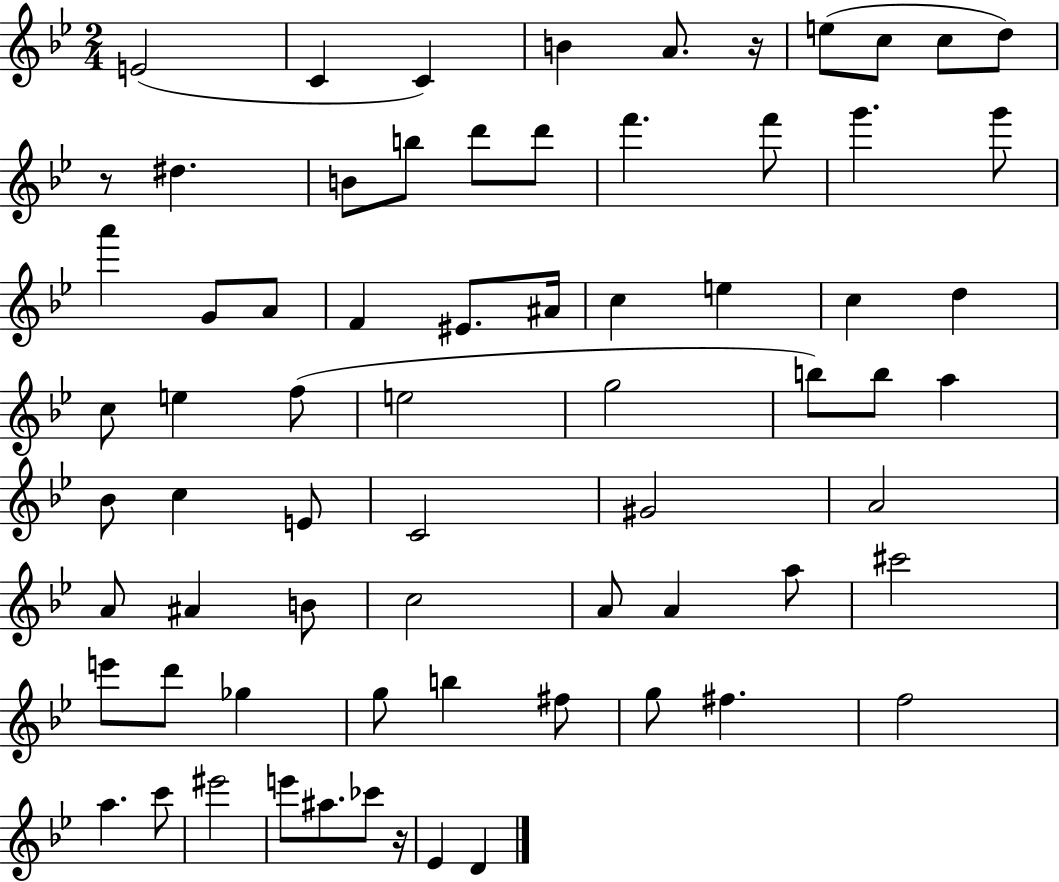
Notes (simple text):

E4/h C4/q C4/q B4/q A4/e. R/s E5/e C5/e C5/e D5/e R/e D#5/q. B4/e B5/e D6/e D6/e F6/q. F6/e G6/q. G6/e A6/q G4/e A4/e F4/q E#4/e. A#4/s C5/q E5/q C5/q D5/q C5/e E5/q F5/e E5/h G5/h B5/e B5/e A5/q Bb4/e C5/q E4/e C4/h G#4/h A4/h A4/e A#4/q B4/e C5/h A4/e A4/q A5/e C#6/h E6/e D6/e Gb5/q G5/e B5/q F#5/e G5/e F#5/q. F5/h A5/q. C6/e E#6/h E6/e A#5/e. Cb6/e R/s Eb4/q D4/q